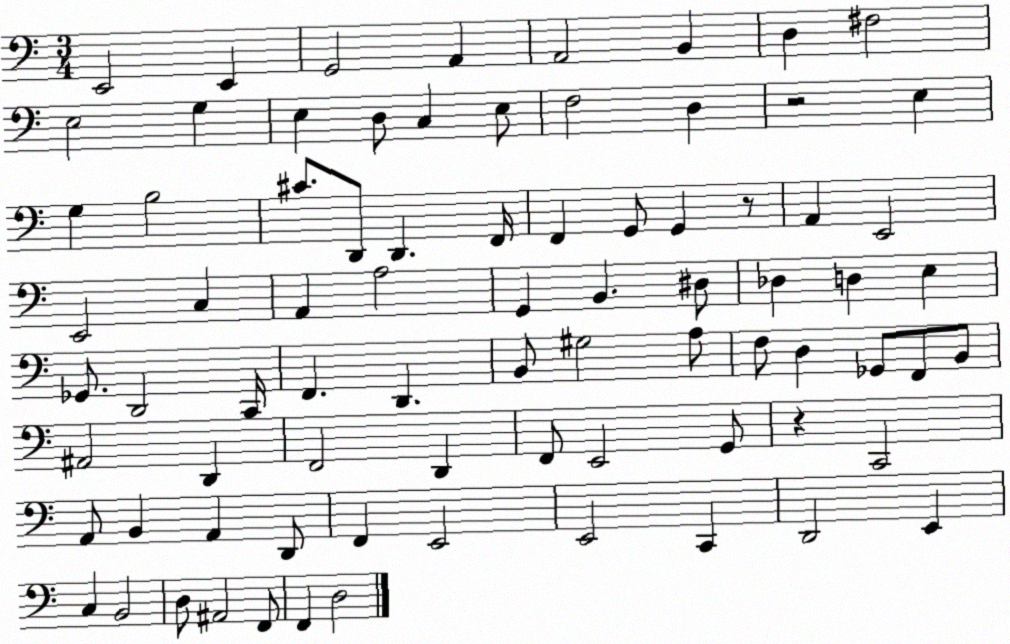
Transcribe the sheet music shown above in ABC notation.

X:1
T:
M:3/4
L:1/8
K:C clef=bass
E,,4 E,,2 | G,,4 A,,2 | A,,4 B,,2 | D,2 ^F,4 |
E,4 G,2 | E,2 D, C,2 E, | F,4 D,2 | z4 E,2 |
G,2 B,4 | ^C3/2 D,, D,,3 F,,/2 | F,,2 G,, G,,2 z | A,,2 E,,4 |
E,,4 C,2 | A,,2 A,4 | G,,2 B,,3 ^D, | _D,2 =D,2 E,2 |
_G,,3/2 D,,4 C,,/2 | F,,3 D,,3 | B,, ^G,4 A, | F, D,2 _G,, F,, B,, |
^A,,4 D,,2 | F,,4 D,,2 | F,, E,,4 G,, | z2 C,,4 |
A,, B,,2 A,,2 D,, | F,,2 E,,4 | E,,4 C,,2 | D,,4 E,,2 |
C,2 B,,4 | D, ^A,,4 F,, | F,,2 D,4 |]